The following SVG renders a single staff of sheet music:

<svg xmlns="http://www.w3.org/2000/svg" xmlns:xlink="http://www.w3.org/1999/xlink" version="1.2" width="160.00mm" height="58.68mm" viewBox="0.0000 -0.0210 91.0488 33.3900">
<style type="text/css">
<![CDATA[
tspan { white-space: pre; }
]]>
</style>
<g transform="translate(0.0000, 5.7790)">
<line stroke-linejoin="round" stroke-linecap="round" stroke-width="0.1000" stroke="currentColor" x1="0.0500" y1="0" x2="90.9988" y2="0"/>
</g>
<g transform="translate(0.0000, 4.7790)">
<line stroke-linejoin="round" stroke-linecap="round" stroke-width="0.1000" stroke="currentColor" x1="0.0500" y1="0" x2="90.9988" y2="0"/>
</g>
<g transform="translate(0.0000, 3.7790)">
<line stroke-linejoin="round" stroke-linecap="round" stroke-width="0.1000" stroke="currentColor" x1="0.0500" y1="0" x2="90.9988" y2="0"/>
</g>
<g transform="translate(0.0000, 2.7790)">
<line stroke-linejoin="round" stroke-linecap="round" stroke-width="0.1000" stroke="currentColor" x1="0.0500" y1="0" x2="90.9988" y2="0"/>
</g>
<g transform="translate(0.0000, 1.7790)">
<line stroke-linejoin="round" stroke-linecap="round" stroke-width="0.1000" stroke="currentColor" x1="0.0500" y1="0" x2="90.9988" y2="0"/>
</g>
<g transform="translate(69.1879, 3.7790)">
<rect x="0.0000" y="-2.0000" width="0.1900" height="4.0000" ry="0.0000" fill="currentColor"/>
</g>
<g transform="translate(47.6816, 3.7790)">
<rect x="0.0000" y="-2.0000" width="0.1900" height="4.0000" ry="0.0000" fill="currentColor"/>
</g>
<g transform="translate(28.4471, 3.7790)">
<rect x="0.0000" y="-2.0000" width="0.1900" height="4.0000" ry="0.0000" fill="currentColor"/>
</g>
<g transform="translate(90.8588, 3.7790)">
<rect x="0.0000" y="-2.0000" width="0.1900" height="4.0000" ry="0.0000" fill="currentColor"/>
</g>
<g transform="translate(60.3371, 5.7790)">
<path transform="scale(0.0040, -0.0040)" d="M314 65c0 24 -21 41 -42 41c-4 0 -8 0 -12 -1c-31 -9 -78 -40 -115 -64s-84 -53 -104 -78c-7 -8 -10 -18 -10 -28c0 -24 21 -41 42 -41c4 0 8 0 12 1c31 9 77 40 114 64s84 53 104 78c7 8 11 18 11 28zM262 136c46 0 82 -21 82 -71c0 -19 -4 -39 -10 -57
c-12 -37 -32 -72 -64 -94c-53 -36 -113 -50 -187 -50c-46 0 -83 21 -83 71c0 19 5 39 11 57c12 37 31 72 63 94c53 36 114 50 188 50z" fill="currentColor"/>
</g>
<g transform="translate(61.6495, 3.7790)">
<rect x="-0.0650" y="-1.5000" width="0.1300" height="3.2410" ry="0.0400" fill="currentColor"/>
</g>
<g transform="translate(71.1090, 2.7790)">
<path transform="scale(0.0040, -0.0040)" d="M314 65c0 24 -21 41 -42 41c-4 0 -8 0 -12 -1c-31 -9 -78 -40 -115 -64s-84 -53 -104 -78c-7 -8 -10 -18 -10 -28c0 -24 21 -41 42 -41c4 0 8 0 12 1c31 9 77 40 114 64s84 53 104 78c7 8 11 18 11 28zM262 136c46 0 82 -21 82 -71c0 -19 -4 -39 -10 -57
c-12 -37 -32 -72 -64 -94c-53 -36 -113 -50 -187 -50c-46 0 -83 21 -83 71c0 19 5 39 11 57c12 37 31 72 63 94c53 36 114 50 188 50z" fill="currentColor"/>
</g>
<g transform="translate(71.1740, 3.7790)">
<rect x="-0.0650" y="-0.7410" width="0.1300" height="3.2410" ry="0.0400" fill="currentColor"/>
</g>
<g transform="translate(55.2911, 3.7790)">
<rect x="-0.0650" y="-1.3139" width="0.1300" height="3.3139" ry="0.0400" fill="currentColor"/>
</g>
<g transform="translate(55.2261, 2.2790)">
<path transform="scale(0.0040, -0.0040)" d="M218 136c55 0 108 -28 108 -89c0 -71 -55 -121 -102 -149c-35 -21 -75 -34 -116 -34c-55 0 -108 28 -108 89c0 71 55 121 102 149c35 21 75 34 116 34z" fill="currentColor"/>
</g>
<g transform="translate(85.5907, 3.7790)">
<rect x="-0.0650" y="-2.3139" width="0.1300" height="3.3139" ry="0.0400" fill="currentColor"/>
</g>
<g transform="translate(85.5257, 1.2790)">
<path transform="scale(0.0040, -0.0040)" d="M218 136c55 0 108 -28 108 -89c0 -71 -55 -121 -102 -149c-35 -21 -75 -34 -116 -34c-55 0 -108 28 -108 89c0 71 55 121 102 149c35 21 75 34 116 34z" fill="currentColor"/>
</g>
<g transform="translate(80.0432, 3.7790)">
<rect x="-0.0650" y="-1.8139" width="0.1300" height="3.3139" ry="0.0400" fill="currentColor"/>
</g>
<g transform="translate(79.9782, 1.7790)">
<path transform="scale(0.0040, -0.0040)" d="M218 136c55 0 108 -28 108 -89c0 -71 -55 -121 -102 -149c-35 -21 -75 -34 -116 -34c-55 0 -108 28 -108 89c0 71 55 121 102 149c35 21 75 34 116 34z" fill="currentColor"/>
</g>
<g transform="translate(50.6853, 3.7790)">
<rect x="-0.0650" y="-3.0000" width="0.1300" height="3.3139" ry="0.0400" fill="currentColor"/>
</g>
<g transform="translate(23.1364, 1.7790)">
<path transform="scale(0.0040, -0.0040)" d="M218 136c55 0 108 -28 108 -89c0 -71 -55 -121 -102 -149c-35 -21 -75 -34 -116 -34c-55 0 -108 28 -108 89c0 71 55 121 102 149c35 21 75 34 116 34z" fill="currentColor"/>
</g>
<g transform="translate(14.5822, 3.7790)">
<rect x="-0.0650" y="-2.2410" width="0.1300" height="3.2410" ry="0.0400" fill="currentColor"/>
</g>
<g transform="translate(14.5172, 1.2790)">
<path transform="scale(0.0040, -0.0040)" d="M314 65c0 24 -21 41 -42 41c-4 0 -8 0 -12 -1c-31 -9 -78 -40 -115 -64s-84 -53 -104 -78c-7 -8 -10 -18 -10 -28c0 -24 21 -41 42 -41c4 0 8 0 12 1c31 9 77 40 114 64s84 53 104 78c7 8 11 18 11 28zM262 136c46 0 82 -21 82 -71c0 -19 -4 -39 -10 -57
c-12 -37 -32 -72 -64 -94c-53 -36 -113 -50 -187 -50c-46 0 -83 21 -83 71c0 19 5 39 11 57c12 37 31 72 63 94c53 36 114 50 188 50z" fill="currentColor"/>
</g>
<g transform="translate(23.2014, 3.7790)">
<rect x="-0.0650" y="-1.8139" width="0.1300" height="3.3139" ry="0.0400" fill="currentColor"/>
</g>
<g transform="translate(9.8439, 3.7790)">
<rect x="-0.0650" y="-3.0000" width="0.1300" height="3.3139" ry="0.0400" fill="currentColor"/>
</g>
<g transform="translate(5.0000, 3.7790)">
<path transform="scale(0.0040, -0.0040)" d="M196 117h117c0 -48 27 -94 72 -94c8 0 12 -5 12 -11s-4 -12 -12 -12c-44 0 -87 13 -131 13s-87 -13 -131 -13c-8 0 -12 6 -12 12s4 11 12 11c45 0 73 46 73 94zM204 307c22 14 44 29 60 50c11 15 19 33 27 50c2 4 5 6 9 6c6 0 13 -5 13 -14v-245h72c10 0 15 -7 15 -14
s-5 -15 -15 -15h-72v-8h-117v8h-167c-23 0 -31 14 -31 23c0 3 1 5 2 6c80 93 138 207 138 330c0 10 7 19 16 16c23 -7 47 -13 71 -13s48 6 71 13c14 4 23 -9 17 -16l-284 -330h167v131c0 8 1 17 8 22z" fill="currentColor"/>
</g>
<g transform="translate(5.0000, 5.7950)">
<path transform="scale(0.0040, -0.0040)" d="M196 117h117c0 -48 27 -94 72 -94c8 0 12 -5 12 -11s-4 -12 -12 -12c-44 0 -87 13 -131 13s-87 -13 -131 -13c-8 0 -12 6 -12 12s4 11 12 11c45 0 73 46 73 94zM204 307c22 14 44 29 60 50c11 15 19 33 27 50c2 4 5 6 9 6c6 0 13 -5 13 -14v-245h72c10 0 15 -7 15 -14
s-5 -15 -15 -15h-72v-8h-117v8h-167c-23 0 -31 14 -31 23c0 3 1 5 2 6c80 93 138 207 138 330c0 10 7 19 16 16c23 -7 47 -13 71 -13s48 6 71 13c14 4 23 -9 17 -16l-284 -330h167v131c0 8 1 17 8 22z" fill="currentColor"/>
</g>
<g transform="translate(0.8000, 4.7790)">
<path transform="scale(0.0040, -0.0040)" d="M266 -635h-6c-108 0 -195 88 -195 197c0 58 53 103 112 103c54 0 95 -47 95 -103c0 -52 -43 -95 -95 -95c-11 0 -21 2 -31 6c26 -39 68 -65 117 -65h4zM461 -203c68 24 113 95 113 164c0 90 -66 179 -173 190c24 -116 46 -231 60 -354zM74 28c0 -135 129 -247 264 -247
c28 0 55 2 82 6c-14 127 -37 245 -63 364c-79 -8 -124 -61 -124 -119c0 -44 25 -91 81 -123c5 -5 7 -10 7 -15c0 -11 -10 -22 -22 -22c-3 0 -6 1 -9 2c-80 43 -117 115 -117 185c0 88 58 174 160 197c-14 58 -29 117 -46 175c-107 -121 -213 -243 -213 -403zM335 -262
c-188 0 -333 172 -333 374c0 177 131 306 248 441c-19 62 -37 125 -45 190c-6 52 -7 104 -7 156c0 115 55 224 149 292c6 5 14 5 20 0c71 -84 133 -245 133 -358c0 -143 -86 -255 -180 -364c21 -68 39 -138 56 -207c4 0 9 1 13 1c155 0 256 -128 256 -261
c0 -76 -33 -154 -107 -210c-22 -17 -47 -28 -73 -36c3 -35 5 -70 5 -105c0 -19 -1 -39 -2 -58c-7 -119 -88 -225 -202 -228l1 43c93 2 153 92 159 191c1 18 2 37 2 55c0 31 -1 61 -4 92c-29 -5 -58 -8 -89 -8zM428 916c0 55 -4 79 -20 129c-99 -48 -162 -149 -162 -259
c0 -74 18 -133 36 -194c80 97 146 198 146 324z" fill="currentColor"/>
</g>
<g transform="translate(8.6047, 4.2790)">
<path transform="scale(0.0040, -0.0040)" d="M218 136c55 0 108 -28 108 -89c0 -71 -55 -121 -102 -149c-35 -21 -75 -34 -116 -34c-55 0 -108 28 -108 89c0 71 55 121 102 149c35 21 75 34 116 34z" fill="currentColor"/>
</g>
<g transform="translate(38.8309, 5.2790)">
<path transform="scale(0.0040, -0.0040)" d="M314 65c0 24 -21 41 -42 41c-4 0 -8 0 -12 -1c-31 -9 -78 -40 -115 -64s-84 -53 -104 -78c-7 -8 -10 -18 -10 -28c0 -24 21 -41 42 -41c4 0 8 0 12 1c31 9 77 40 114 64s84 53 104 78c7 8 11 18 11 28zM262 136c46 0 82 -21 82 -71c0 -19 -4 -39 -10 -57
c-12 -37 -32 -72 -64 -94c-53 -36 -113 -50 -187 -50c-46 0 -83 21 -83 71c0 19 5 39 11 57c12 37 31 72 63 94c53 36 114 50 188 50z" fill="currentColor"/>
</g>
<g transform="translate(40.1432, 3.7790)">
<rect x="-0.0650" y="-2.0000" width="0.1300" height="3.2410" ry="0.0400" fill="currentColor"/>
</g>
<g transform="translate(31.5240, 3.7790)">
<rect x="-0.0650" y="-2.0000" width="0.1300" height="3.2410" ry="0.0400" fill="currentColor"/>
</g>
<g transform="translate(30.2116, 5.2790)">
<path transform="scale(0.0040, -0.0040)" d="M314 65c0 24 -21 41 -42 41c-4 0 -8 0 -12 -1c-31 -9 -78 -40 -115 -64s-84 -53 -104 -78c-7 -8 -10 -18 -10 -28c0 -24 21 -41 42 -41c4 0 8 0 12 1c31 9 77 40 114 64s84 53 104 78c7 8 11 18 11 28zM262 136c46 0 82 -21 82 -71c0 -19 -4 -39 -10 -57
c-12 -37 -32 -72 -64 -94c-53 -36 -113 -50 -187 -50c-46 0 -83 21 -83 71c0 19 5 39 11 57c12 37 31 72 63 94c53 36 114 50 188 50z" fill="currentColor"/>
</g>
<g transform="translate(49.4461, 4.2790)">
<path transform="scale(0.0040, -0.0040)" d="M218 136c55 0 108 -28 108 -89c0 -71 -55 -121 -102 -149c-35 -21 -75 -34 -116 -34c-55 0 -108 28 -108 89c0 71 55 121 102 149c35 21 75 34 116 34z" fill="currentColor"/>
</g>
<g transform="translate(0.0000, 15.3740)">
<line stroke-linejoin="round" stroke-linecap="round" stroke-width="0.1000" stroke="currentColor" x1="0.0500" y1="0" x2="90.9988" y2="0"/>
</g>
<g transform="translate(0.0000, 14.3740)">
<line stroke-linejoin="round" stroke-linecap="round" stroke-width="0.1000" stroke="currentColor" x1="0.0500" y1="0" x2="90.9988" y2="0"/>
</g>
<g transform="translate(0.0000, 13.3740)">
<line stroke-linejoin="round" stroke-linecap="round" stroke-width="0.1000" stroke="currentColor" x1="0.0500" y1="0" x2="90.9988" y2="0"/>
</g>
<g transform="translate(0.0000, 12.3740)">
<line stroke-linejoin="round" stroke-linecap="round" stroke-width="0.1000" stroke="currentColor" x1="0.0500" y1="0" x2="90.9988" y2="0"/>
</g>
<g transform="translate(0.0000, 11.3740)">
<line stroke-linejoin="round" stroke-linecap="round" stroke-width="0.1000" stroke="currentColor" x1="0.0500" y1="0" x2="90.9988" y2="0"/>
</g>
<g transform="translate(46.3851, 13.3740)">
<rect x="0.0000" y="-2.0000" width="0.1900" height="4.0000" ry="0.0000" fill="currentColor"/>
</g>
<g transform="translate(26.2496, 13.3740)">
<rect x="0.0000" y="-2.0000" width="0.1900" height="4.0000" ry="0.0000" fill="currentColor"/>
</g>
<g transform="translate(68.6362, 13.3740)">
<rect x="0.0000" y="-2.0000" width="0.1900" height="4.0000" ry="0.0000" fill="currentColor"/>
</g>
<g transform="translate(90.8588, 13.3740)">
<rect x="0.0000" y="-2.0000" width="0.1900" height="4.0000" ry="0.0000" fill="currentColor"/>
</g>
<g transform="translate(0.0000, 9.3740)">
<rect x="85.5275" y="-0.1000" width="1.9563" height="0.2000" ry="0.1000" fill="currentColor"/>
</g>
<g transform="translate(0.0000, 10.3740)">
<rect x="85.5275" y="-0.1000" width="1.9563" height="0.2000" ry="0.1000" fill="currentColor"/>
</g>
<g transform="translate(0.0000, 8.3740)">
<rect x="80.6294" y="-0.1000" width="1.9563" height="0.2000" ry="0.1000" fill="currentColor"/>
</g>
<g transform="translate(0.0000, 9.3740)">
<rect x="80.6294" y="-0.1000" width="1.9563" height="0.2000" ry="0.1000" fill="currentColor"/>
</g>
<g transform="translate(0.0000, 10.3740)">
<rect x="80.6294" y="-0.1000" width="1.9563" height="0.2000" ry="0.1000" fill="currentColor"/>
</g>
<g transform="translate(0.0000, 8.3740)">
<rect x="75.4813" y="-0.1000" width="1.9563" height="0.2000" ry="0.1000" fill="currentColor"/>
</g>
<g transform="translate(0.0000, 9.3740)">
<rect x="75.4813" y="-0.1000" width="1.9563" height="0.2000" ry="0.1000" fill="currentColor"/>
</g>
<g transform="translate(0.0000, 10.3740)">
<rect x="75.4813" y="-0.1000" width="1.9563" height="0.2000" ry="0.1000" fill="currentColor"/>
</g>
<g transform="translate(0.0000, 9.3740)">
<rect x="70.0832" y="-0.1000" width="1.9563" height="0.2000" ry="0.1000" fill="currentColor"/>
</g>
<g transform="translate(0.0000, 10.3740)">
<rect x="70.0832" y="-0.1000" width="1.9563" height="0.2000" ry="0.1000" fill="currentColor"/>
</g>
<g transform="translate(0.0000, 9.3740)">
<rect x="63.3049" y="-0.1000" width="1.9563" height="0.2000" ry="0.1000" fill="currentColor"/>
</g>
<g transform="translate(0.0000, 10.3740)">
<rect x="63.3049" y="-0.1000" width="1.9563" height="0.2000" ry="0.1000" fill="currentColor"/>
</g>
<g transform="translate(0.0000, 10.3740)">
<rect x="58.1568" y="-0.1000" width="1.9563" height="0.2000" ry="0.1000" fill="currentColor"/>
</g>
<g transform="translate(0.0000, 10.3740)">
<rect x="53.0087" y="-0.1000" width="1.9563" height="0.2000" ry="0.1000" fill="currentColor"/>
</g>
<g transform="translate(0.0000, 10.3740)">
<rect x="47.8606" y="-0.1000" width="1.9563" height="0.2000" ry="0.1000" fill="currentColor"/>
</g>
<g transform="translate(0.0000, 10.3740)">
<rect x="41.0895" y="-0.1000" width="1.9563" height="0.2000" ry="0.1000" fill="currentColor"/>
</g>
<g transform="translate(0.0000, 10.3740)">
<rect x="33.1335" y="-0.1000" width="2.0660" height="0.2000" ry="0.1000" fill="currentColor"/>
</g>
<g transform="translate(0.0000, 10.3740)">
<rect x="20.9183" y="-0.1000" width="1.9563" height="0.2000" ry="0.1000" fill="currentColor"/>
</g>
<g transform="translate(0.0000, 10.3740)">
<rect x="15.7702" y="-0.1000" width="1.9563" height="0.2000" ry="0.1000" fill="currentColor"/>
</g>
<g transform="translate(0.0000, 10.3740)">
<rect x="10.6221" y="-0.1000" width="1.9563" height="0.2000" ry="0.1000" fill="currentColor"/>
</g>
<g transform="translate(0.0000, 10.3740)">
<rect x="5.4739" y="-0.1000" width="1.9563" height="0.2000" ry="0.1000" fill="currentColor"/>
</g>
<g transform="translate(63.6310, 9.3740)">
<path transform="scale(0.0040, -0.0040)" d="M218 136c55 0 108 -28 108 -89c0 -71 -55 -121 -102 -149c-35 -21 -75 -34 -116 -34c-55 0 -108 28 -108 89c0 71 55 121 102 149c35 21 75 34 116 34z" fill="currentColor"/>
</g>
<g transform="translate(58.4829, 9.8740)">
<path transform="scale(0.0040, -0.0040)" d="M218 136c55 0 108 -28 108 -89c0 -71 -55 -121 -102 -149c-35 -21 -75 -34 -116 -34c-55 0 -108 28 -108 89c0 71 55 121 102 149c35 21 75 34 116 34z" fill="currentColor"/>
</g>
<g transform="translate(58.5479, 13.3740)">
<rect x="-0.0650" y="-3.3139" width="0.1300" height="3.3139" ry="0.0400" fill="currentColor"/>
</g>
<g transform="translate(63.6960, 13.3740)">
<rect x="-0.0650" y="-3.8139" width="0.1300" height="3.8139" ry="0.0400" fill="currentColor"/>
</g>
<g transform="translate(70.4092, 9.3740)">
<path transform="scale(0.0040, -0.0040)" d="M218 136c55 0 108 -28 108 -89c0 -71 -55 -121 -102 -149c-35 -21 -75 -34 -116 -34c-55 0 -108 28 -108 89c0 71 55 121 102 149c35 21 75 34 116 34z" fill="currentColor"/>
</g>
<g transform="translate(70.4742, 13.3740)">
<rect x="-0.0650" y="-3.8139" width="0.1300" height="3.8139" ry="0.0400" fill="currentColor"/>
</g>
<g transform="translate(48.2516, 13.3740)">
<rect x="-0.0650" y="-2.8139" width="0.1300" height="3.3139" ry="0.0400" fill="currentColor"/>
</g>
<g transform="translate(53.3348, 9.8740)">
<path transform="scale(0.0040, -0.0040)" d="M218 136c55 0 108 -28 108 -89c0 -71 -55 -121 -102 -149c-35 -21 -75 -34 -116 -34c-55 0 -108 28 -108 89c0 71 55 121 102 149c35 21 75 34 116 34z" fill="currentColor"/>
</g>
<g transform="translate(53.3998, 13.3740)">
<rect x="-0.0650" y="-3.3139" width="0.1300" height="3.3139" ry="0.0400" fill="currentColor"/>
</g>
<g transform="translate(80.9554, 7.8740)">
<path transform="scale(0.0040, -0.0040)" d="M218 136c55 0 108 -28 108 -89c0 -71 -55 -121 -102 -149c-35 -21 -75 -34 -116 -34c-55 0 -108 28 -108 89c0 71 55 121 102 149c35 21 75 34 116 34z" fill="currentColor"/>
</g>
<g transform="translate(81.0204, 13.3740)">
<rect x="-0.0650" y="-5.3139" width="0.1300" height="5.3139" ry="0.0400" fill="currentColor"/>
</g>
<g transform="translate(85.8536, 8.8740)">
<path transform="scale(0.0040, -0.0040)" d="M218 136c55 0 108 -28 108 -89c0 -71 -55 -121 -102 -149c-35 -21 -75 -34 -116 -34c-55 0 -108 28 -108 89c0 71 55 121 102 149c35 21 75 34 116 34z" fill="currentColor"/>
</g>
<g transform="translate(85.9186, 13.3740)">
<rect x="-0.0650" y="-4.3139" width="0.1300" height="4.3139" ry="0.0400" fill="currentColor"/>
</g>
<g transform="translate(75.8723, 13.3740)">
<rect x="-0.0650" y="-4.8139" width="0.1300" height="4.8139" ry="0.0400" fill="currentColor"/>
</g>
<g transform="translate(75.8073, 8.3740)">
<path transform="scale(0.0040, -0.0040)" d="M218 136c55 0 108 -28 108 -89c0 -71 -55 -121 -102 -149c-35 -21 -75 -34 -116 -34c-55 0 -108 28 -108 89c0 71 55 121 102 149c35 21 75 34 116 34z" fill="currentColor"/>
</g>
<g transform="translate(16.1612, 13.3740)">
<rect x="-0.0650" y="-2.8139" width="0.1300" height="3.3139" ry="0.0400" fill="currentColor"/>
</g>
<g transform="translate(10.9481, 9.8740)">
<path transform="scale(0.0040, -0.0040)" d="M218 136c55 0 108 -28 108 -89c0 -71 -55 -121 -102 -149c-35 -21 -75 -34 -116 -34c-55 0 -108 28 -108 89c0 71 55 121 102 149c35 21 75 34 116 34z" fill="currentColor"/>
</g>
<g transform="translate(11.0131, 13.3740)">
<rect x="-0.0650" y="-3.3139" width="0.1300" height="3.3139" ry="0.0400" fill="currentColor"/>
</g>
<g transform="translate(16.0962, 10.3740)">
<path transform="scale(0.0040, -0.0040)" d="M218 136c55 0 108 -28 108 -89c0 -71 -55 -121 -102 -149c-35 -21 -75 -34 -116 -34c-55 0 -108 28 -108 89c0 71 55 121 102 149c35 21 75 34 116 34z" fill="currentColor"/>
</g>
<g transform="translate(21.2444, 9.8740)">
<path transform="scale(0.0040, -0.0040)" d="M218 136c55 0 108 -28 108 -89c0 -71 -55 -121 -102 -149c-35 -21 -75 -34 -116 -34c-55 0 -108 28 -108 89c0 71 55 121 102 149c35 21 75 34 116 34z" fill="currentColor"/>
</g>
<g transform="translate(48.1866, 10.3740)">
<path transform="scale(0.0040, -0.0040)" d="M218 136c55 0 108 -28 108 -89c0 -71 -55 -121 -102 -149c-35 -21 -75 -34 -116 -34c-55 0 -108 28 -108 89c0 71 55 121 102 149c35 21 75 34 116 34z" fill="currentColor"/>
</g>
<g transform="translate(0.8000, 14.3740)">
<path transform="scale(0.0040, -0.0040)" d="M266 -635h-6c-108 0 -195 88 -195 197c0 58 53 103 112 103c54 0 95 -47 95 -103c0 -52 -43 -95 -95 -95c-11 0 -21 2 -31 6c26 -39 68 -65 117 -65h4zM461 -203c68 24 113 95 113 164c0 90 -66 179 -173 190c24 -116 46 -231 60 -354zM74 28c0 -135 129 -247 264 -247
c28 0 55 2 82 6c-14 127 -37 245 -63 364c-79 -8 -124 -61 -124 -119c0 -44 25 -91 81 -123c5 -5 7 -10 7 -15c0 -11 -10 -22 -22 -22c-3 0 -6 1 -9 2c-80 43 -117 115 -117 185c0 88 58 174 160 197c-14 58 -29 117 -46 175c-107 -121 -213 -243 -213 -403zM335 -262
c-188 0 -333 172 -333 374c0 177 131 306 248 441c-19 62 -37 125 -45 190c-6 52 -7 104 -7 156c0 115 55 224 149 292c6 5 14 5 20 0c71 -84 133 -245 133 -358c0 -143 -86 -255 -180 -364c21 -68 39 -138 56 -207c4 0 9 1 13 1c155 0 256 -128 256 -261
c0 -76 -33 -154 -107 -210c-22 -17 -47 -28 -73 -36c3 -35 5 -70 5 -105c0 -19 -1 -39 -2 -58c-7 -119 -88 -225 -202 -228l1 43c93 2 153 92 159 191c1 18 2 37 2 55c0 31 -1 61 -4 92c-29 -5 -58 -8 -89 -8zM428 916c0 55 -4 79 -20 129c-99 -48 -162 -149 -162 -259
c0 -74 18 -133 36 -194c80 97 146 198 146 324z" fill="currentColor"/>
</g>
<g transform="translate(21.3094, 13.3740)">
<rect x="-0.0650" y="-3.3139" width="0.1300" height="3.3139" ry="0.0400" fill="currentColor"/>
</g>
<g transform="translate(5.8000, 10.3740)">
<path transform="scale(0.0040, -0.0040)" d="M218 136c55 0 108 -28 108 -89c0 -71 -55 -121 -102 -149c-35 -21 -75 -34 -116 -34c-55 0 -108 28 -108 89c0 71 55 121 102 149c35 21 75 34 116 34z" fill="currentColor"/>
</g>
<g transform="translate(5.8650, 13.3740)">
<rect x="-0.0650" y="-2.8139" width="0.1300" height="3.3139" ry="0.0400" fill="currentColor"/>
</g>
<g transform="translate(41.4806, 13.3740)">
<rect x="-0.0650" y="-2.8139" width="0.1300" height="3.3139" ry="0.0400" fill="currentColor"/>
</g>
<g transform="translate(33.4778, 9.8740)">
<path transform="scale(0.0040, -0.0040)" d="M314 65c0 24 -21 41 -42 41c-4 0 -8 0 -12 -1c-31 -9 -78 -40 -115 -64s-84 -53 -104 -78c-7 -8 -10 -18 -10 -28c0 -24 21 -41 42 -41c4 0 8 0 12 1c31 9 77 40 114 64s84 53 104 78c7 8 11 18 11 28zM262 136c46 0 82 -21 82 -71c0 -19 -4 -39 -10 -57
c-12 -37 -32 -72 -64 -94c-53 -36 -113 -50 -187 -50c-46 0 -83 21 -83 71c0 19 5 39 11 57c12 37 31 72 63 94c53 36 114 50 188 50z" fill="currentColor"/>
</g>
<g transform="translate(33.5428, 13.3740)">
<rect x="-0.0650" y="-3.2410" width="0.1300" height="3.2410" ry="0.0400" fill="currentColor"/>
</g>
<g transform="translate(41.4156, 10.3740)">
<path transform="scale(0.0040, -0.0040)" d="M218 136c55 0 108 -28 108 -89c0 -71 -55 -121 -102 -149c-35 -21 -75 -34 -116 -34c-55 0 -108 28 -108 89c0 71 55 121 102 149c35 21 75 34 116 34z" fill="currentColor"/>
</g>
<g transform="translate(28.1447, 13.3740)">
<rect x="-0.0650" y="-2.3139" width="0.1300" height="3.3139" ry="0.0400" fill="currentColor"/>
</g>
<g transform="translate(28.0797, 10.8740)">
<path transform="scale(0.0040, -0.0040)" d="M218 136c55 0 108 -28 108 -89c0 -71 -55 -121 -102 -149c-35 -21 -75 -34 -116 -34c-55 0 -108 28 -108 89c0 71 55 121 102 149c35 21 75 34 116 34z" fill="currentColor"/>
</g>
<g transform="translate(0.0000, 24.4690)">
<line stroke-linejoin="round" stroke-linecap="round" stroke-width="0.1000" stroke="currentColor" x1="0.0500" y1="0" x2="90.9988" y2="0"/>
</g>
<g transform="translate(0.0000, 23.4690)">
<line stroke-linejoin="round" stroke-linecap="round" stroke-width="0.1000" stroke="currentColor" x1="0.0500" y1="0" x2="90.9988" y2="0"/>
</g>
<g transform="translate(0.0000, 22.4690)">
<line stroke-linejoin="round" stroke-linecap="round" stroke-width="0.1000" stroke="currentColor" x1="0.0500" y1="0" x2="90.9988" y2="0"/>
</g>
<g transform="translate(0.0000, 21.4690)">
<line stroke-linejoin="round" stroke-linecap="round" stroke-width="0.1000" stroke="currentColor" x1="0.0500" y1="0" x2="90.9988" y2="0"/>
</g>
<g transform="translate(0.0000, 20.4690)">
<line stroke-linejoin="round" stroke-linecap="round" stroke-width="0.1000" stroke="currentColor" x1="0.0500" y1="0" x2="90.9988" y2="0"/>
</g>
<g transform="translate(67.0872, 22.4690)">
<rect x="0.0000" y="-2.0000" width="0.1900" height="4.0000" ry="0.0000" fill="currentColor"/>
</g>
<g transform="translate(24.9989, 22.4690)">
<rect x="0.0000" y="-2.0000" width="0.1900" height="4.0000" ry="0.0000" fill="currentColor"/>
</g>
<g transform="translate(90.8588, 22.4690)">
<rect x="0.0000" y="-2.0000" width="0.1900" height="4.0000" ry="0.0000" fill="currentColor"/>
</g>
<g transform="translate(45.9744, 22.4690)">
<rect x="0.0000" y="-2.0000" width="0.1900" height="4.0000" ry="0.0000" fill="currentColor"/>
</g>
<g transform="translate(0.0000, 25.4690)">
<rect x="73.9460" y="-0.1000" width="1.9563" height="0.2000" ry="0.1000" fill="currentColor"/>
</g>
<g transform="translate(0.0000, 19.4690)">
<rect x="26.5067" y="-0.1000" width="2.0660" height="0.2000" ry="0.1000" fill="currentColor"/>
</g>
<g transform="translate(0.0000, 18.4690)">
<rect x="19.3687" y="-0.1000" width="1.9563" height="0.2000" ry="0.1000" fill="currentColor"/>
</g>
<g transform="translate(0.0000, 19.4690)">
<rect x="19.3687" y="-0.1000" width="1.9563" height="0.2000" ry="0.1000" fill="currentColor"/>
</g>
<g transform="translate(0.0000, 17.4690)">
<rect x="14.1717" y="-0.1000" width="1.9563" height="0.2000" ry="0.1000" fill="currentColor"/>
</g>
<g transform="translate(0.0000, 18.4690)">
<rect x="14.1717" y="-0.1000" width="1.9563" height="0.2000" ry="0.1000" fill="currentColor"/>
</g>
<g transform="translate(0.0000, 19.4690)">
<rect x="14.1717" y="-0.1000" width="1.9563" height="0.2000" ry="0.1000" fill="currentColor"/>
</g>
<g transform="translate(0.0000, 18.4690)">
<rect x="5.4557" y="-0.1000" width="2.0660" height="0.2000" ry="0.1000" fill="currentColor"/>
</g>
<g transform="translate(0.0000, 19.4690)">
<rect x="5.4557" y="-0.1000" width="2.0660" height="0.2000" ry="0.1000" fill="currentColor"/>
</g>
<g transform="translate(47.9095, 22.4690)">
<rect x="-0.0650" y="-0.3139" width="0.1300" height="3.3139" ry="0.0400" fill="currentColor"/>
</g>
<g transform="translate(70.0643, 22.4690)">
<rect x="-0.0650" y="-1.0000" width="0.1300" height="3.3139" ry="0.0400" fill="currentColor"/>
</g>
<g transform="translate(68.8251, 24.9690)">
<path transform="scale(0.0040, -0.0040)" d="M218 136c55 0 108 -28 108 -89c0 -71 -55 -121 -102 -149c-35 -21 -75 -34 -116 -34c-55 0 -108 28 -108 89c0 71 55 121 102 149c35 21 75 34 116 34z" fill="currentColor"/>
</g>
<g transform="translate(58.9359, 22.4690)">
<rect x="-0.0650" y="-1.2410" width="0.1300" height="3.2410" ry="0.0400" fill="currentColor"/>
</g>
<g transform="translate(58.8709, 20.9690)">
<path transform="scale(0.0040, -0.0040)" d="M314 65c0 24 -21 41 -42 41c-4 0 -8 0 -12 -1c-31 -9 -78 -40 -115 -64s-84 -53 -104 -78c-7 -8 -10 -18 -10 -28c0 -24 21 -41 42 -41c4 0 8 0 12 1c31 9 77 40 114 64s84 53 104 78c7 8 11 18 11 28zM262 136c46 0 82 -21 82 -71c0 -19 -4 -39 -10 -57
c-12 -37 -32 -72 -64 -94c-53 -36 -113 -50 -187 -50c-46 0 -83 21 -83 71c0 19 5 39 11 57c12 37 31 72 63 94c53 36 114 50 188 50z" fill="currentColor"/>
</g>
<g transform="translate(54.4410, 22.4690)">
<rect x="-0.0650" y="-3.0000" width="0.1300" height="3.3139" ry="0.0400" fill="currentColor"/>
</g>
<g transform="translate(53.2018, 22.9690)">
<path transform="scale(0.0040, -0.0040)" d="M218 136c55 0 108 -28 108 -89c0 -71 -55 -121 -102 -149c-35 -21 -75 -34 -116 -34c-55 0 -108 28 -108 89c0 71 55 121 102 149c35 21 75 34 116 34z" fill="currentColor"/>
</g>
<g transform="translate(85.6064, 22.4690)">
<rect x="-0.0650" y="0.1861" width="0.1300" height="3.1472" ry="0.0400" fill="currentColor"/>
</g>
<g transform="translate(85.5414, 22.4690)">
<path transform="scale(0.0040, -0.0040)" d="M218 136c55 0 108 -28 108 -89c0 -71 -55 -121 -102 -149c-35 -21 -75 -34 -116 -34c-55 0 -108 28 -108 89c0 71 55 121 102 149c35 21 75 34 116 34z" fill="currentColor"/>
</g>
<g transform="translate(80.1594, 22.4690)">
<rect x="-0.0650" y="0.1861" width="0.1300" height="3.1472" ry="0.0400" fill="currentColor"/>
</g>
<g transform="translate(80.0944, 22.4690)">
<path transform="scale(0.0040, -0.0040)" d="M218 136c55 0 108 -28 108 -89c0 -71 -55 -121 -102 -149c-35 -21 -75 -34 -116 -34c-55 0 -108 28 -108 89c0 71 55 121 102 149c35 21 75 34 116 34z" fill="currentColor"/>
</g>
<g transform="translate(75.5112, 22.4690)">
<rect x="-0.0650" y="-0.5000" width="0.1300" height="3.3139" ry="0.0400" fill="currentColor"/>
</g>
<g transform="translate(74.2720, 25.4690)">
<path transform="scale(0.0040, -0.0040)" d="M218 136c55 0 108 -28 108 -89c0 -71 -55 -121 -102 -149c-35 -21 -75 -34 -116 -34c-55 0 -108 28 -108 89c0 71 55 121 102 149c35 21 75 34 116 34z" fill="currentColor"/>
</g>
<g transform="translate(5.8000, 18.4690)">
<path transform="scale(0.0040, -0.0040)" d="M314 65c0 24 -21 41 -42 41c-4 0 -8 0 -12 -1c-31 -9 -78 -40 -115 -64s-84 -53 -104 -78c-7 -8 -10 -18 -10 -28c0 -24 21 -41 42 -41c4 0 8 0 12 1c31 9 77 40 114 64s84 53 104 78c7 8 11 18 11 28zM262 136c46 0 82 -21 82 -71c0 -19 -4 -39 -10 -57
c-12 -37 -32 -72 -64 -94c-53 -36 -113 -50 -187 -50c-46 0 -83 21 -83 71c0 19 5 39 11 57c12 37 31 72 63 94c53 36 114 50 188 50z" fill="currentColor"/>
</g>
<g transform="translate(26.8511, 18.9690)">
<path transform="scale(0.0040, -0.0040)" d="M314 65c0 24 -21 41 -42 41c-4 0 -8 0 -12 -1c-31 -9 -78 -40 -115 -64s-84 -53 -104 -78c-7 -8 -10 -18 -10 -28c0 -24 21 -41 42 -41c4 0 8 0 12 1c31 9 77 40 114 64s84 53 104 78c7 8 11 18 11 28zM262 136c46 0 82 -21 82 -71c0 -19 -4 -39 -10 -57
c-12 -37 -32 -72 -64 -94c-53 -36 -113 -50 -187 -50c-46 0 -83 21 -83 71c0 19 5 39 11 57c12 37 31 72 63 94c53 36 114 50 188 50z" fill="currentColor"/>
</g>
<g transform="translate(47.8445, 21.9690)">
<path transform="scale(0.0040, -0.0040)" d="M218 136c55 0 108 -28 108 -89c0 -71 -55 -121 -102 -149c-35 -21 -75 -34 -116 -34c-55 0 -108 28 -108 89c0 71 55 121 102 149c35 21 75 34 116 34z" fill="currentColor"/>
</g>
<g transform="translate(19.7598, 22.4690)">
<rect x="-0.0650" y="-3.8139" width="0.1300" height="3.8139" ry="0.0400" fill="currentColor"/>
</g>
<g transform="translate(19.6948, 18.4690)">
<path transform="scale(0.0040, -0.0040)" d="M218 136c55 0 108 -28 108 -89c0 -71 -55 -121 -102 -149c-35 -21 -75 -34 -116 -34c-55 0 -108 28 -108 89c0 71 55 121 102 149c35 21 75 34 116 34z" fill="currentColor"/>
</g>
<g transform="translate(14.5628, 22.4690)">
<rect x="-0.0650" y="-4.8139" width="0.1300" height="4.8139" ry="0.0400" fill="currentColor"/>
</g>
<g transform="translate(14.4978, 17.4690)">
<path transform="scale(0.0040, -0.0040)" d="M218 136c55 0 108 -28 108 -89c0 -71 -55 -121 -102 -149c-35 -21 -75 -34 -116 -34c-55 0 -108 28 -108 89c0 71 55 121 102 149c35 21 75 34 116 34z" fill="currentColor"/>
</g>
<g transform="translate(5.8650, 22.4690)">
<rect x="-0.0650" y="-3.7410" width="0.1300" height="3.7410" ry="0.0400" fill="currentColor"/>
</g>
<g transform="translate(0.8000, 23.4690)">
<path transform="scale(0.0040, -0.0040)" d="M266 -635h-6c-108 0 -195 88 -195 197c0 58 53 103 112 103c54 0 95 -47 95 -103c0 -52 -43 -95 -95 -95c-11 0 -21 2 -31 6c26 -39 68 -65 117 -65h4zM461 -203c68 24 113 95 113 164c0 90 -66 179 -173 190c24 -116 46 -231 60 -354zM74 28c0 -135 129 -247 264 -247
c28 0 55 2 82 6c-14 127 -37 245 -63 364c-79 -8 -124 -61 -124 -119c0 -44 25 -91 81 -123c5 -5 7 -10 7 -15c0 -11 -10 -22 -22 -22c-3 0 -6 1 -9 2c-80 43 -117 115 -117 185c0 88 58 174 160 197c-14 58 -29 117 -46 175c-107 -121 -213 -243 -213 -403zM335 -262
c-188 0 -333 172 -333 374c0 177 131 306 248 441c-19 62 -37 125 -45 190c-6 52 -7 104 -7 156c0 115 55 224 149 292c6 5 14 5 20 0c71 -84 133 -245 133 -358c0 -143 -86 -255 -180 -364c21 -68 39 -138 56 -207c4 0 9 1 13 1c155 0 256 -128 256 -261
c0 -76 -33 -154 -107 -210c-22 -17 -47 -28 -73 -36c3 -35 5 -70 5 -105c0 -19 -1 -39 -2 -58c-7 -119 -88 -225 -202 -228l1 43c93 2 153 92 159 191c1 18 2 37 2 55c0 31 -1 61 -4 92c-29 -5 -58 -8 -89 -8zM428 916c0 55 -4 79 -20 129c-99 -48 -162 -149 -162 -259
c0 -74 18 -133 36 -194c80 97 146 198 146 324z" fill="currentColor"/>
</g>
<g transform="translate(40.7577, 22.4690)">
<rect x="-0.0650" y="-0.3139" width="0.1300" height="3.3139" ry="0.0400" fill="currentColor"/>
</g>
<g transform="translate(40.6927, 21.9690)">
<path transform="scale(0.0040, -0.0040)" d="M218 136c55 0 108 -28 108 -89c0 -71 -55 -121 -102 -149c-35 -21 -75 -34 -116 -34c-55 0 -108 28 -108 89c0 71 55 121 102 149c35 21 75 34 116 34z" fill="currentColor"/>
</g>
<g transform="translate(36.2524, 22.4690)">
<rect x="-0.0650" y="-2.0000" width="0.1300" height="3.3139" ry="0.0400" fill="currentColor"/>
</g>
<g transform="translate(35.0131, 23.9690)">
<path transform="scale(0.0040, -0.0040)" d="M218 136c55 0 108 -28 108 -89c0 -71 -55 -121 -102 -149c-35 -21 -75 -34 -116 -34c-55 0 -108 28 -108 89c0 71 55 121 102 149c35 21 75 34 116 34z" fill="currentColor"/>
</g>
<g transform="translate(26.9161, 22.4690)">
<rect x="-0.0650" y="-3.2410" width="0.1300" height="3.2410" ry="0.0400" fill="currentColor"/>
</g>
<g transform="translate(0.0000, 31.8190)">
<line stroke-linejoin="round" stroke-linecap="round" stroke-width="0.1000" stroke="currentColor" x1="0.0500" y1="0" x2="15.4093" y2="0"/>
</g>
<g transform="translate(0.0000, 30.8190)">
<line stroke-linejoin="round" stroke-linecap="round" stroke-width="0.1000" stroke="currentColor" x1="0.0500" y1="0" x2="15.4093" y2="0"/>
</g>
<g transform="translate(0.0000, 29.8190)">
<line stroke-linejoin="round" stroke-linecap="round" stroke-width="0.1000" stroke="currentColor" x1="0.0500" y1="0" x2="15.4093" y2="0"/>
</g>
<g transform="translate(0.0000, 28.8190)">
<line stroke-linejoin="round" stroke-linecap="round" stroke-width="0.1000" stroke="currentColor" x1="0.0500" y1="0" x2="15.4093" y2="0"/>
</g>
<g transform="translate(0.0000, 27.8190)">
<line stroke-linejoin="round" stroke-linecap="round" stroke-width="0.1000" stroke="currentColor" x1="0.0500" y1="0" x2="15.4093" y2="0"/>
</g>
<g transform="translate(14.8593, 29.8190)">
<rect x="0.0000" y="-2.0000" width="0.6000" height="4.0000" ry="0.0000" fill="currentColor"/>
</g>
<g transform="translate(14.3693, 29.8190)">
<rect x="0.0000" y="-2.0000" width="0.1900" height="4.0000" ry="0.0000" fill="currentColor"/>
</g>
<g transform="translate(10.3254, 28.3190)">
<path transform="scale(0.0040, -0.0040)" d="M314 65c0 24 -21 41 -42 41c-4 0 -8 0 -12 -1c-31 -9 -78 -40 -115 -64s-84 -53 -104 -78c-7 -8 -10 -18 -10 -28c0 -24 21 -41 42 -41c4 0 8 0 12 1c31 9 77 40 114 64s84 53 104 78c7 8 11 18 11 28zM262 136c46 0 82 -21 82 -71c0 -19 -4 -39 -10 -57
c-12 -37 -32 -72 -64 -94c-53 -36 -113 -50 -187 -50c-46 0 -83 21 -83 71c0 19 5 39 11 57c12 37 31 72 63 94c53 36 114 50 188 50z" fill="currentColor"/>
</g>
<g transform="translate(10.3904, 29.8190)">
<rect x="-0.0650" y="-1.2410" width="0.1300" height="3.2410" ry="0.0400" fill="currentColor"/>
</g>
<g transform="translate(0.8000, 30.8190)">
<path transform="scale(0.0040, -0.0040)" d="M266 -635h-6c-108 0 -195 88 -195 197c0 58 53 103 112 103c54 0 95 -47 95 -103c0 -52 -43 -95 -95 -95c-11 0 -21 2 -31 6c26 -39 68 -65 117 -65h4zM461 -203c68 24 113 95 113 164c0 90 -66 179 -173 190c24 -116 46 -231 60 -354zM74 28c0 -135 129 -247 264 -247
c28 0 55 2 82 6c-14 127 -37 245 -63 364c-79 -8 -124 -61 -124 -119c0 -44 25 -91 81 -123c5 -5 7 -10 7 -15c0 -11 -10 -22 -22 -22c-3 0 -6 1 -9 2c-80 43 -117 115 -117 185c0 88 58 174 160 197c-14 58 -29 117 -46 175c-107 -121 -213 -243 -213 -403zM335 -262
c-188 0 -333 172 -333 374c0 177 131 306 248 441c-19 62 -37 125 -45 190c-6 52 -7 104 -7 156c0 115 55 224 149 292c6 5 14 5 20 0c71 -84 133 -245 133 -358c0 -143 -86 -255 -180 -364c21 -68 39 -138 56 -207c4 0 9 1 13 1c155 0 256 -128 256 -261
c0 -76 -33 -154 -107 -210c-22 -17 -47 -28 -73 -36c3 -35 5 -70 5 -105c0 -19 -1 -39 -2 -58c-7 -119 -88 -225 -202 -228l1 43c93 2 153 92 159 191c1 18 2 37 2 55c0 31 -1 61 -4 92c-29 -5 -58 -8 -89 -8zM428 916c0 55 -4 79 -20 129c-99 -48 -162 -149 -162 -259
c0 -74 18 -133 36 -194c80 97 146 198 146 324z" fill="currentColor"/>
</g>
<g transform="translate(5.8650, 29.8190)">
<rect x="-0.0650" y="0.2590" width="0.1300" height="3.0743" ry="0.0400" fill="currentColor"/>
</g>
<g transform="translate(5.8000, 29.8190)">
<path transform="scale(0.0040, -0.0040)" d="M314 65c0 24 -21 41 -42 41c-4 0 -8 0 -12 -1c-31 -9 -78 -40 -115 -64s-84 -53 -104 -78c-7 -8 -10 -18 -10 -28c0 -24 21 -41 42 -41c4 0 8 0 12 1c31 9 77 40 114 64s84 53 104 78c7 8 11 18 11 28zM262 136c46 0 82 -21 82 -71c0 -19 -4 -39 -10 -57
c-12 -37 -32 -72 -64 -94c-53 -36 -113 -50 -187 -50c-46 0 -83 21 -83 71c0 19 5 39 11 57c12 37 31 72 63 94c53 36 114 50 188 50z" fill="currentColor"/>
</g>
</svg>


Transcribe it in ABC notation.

X:1
T:
M:4/4
L:1/8
K:C
A2 g4 f2 | F4 F4 | A2 e2 E4 | d4 f2 g2 |
a2 b2 a2 b2 | g2 b4 a2 | a2 b2 b2 c'2 | c'2 e'2 f'2 d'2 |
c'4 e'2 c'2 | b4 F2 c2 | c2 A2 e4 | D2 C2 B2 B2 |
B4 e4 |]